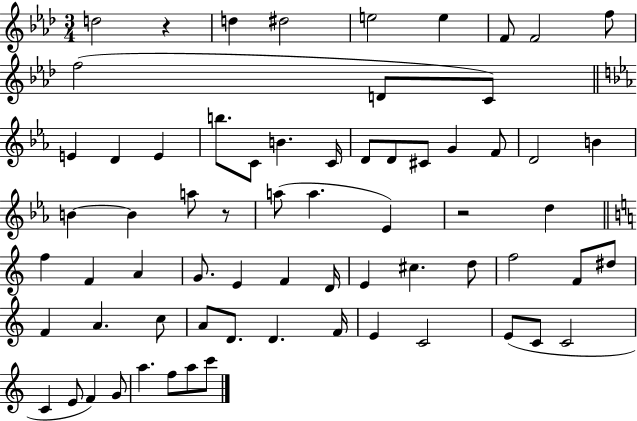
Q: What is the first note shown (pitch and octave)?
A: D5